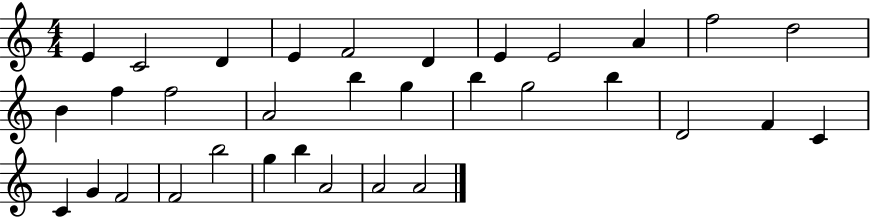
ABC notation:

X:1
T:
M:4/4
L:1/8
K:C
E2 C4 D2 | E2 F4 D2 | E2 E4 A2 | f4 d4 |
B2 f2 f4 | A4 b2 g2 | b2 g4 b2 | D4 F2 C2 |
C2 G2 F4 | F4 b4 | g2 b2 A4 | A4 A4 |]